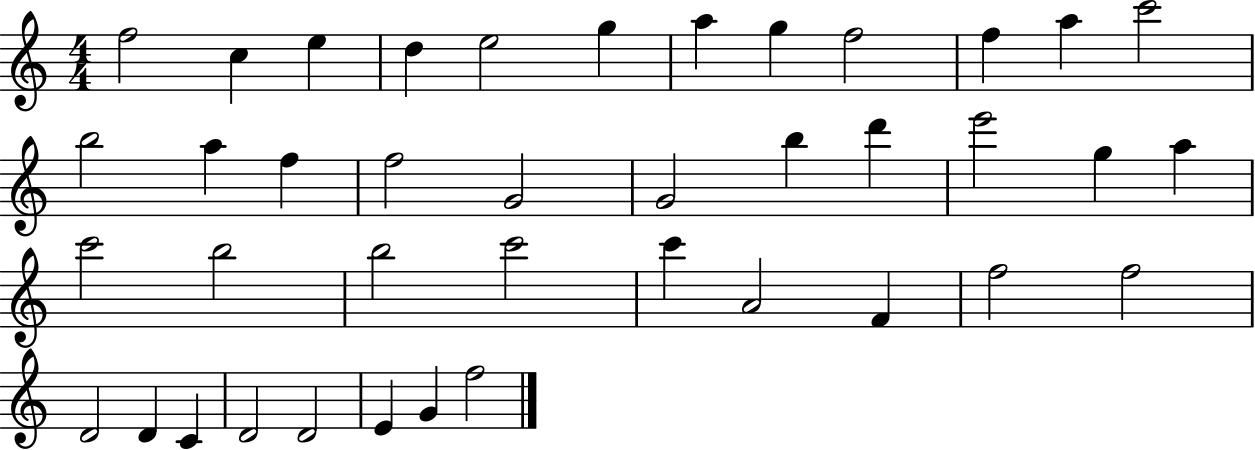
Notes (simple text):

F5/h C5/q E5/q D5/q E5/h G5/q A5/q G5/q F5/h F5/q A5/q C6/h B5/h A5/q F5/q F5/h G4/h G4/h B5/q D6/q E6/h G5/q A5/q C6/h B5/h B5/h C6/h C6/q A4/h F4/q F5/h F5/h D4/h D4/q C4/q D4/h D4/h E4/q G4/q F5/h